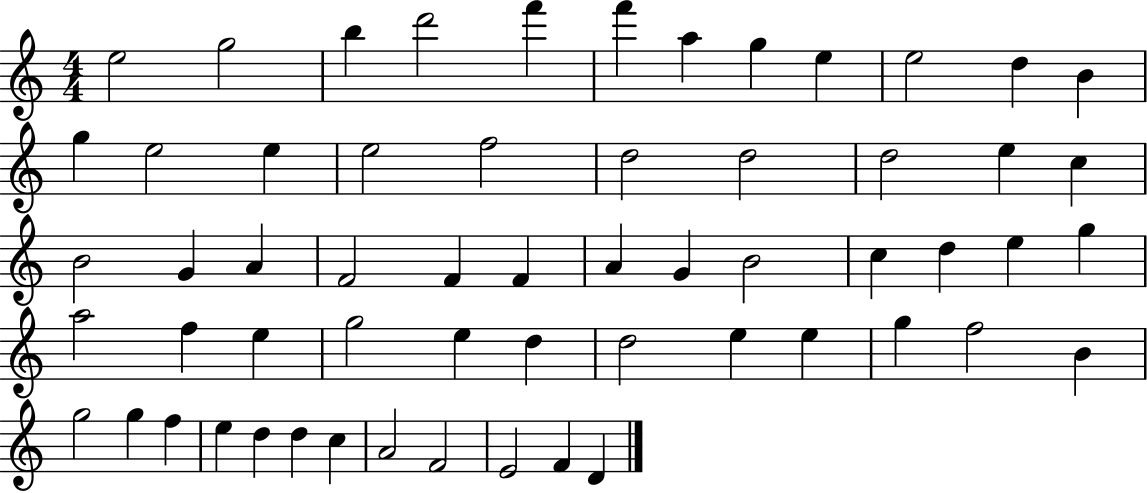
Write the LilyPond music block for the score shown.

{
  \clef treble
  \numericTimeSignature
  \time 4/4
  \key c \major
  e''2 g''2 | b''4 d'''2 f'''4 | f'''4 a''4 g''4 e''4 | e''2 d''4 b'4 | \break g''4 e''2 e''4 | e''2 f''2 | d''2 d''2 | d''2 e''4 c''4 | \break b'2 g'4 a'4 | f'2 f'4 f'4 | a'4 g'4 b'2 | c''4 d''4 e''4 g''4 | \break a''2 f''4 e''4 | g''2 e''4 d''4 | d''2 e''4 e''4 | g''4 f''2 b'4 | \break g''2 g''4 f''4 | e''4 d''4 d''4 c''4 | a'2 f'2 | e'2 f'4 d'4 | \break \bar "|."
}